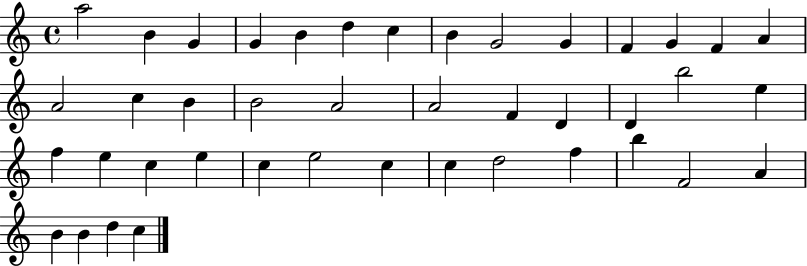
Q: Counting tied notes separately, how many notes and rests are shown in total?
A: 42